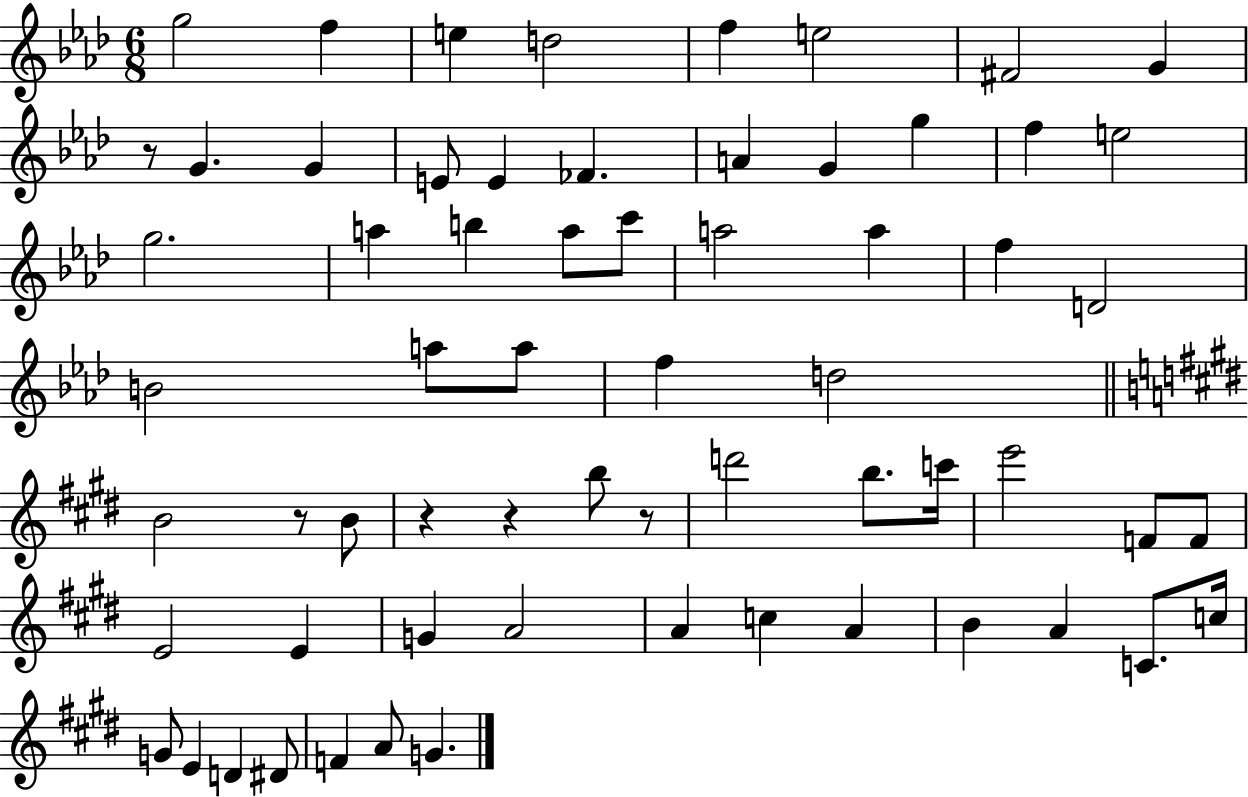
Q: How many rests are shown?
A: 5